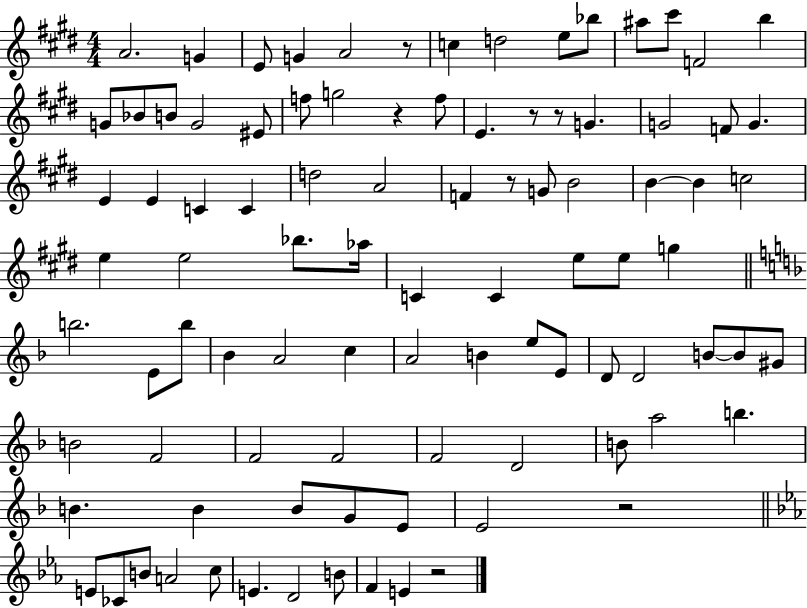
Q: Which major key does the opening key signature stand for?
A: E major